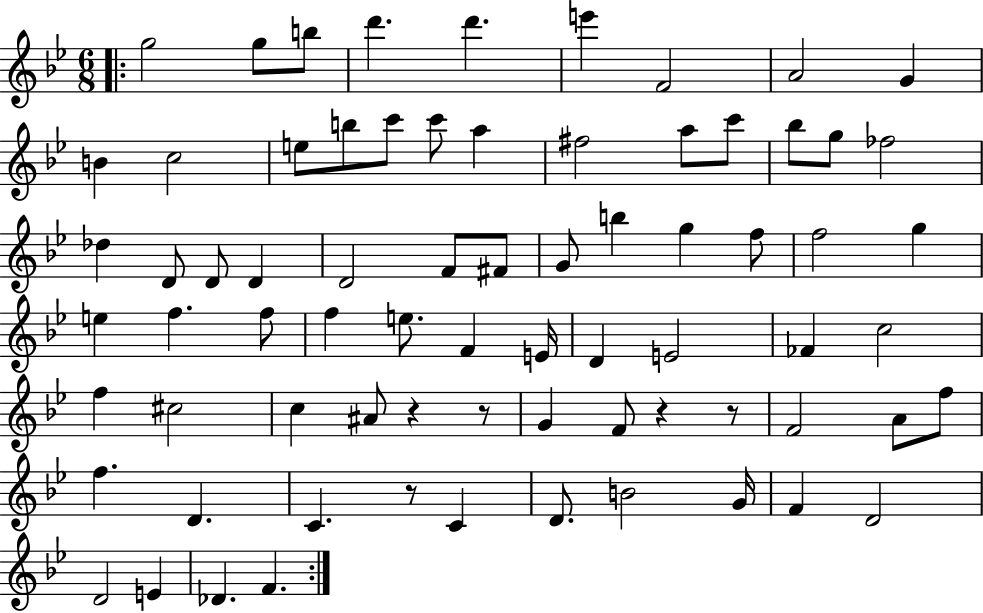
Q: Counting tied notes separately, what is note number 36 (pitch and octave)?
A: E5